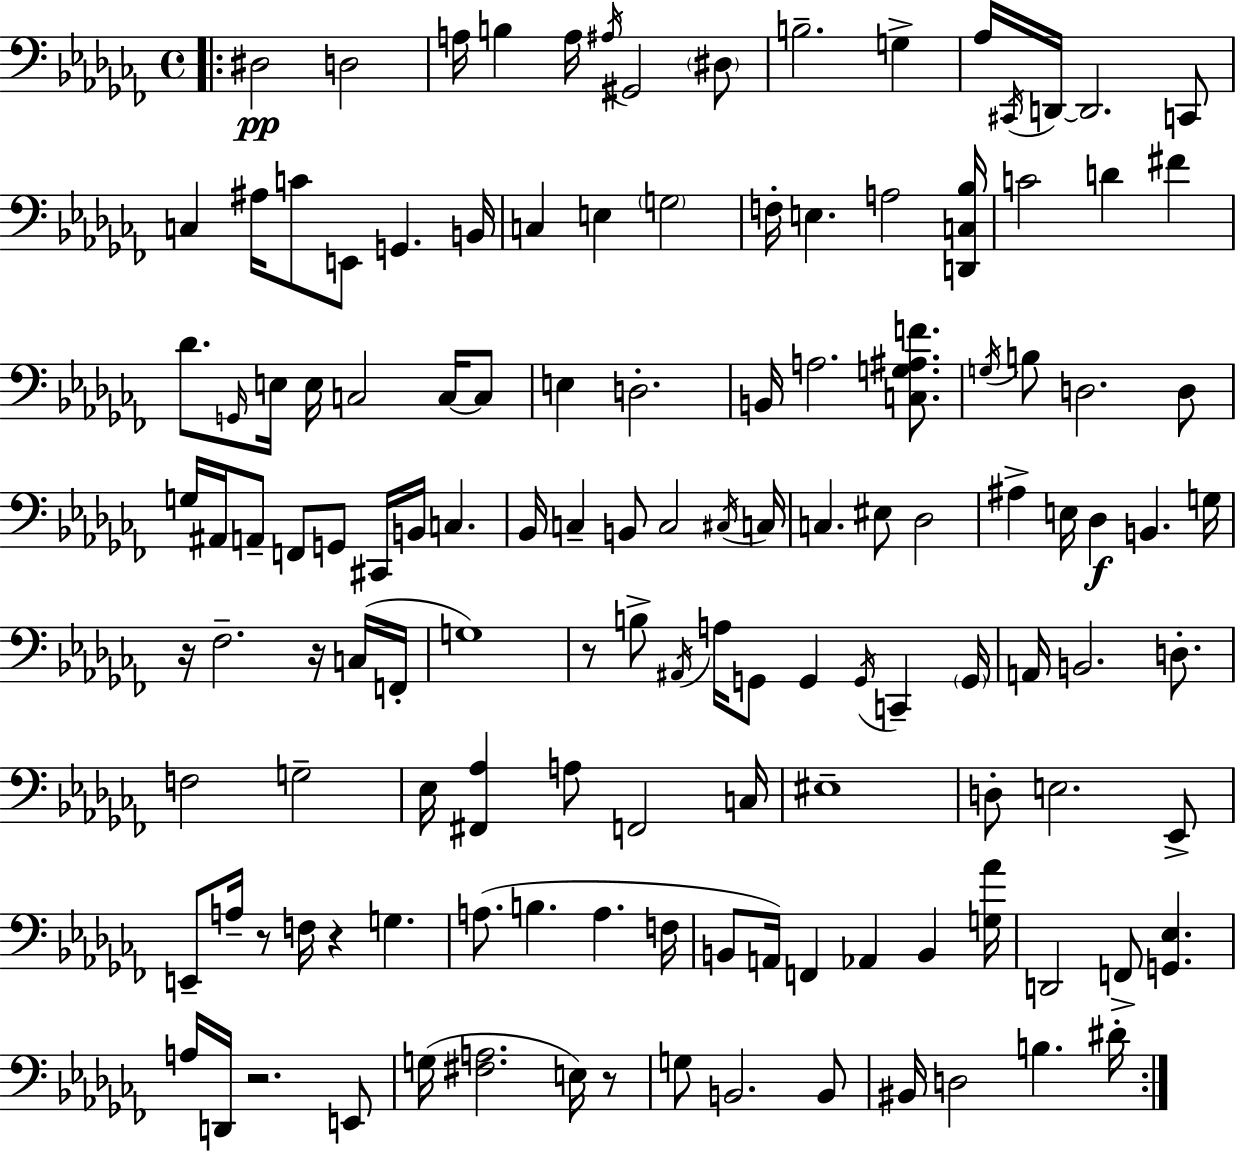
{
  \clef bass
  \time 4/4
  \defaultTimeSignature
  \key aes \minor
  \repeat volta 2 { \bar ".|:" dis2\pp d2 | a16 b4 a16 \acciaccatura { ais16 } gis,2 \parenthesize dis8 | b2.-- g4-> | aes16 \acciaccatura { cis,16 } d,16~ d,2. c,8 | \break c4 ais16 c'8 e,8 g,4. b,16 | c4 e4 \parenthesize g2 | f16-. e4. a2 <d, c bes>16 | c'2 d'4 fis'4 | \break des'8. \grace { g,16 } e16 e16 c2 c16~ c8 | e4 d2.-. | b,16 a2. <c g ais f'>8. | \acciaccatura { g16 } b8 d2. d8 | \break g16 ais,16 a,8-- f,8 g,8 cis,16 b,16 c4. | bes,16 c4-- b,8 c2 \acciaccatura { cis16 } c16 | c4. eis8 des2 | ais4-> e16 des4\f b,4. g16 | \break r16 fes2.-- r16 c16( f,16-. | g1) | r8 b8-> \acciaccatura { ais,16 } a16 g,8 g,4 \acciaccatura { g,16 } c,4-- \parenthesize g,16 | a,16 b,2. d8.-. | \break f2 g2-- | ees16 <fis, aes>4 a8 f,2 c16 | eis1-- | d8-. e2. ees,8-> | \break e,8-- a16-- r8 f16 r4 g4. | a8.( b4. a4. f16 | b,8 a,16) f,4 aes,4 b,4 <g aes'>16 | d,2 f,8-> <g, ees>4. | \break a16 d,16 r2. e,8 | g16( <fis a>2. e16) r8 | g8 b,2. b,8 | bis,16 d2 b4. dis'16-. | \break }
}